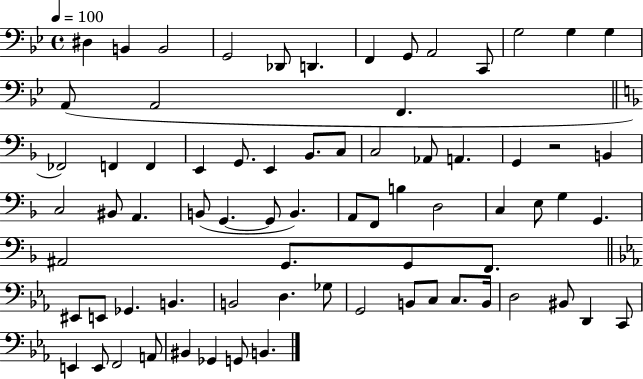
{
  \clef bass
  \time 4/4
  \defaultTimeSignature
  \key bes \major
  \tempo 4 = 100
  dis4 b,4 b,2 | g,2 des,8 d,4. | f,4 g,8 a,2 c,8 | g2 g4 g4 | \break a,8( a,2 f,4. | \bar "||" \break \key f \major fes,2) f,4 f,4 | e,4 g,8. e,4 bes,8. c8 | c2 aes,8 a,4. | g,4 r2 b,4 | \break c2 bis,8 a,4. | b,8( g,4.~ g,8 b,4.) | a,8 f,8 b4 d2 | c4 e8 g4 g,4. | \break ais,2 g,8. g,8 f,8. | \bar "||" \break \key ees \major eis,8 e,8 ges,4. b,4. | b,2 d4. ges8 | g,2 b,8 c8 c8. b,16 | d2 bis,8 d,4 c,8 | \break e,4 e,8 f,2 a,8 | bis,4 ges,4 g,8 b,4. | \bar "|."
}